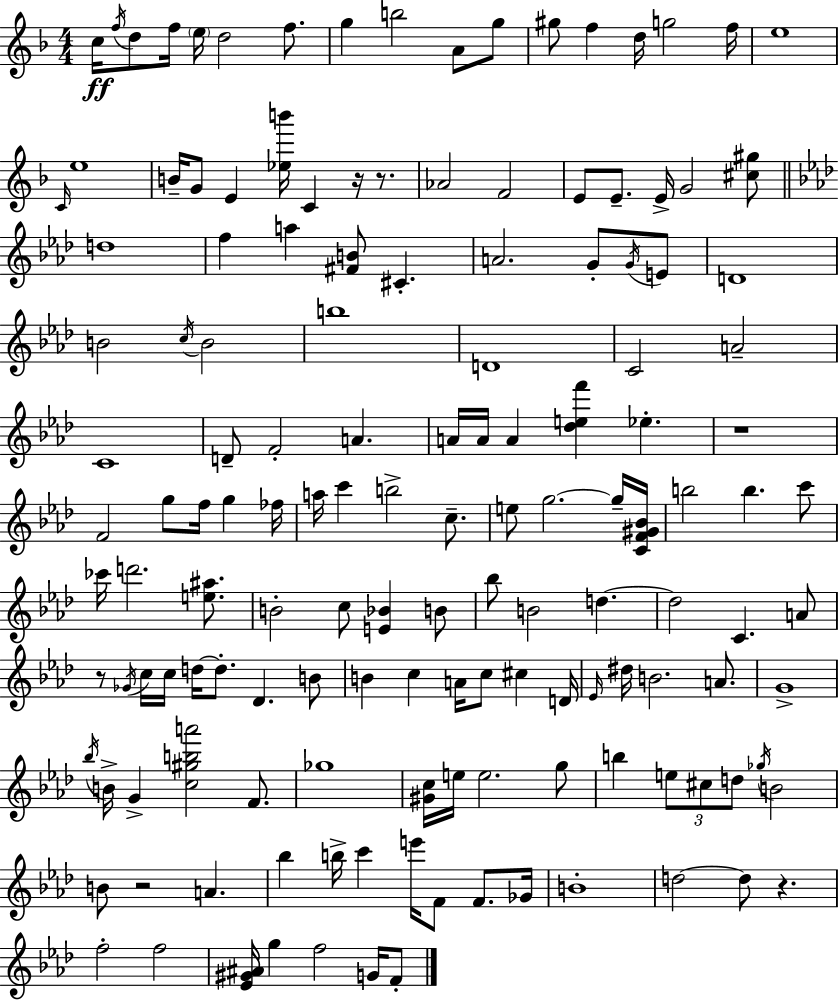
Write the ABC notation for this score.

X:1
T:
M:4/4
L:1/8
K:Dm
!ff!c/2 {/f/2} d f/2 e/2 d4 f3/2 | g2 =b4 A g | ^g f2 d/2 =g4 f/2 | e8 |
{C/2} e8 | !tenuto!=B/2 G E2 [_e=b']/2 C2 z/2 z3/2 | _A4 F4 | E !tenuto!E3/2 !accent!E/2 G4 [^c^g] ||
K:Ab
=d8 | f2 =a2 [^F=B] .^C3 | =A6 .G {/G/2} =E | =D8 |
=B4 {/c/2} =B4 | =b8 | =D8 | C4 !tenuto!=A4 |
C8 | !tenuto!=D .F4 =A3 | =A/2 =A/2 =A2 [d=ef']2 ._e3 | z8 |
F4 g f/2 g2 _f/2 | =a/2 c'2 !accent!=b4 !tenuto!c3/2 | =e g6- !tenuto!g/2 [CF^GB]/2 | =b4 =b3 c' |
_c'/2 =d'6 [=e^a]3/2 | .=B4 c [=E_B]2 =B | b =B4 =d3- | =d4 C3 =A |
z {/_G/2} c/2 c/2 =d/2- .=d3/2 _D3 =B | =B2 c2 =A/2 c ^c2 =D/2 | {E/2} ^d/2 =B6 =A3/2 | !accent!G8 |
{/b/2} !accent!=B/2 !accent!G2 [c^g=b=a']4 F3/2 | _g8 | [^Gc]/2 =e/2 =e6 =g | =b2 (3=e ^c =d {/_g/2} =B4 |
=B z4 =A3 | b2 !accent!=b/2 c'2 =e'/2 F F3/2 _G/2 | .=B8 | =d4- =d z3 |
.f4 f4 | [E^G^A]/2 =g2 f4 =G/2 .F |]